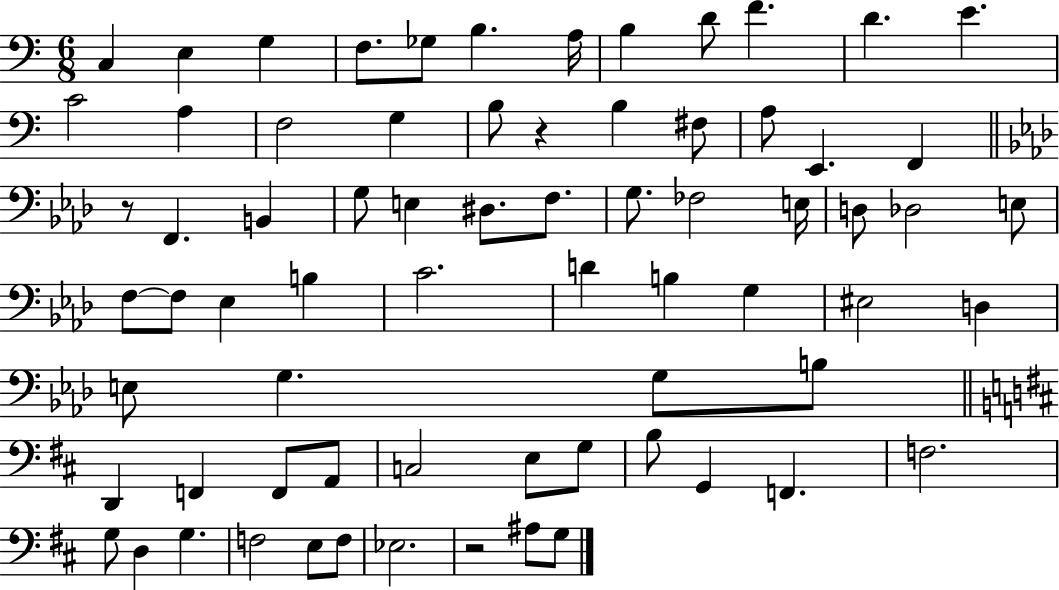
{
  \clef bass
  \numericTimeSignature
  \time 6/8
  \key c \major
  c4 e4 g4 | f8. ges8 b4. a16 | b4 d'8 f'4. | d'4. e'4. | \break c'2 a4 | f2 g4 | b8 r4 b4 fis8 | a8 e,4. f,4 | \break \bar "||" \break \key aes \major r8 f,4. b,4 | g8 e4 dis8. f8. | g8. fes2 e16 | d8 des2 e8 | \break f8~ f8 ees4 b4 | c'2. | d'4 b4 g4 | eis2 d4 | \break e8 g4. g8 b8 | \bar "||" \break \key d \major d,4 f,4 f,8 a,8 | c2 e8 g8 | b8 g,4 f,4. | f2. | \break g8 d4 g4. | f2 e8 f8 | ees2. | r2 ais8 g8 | \break \bar "|."
}